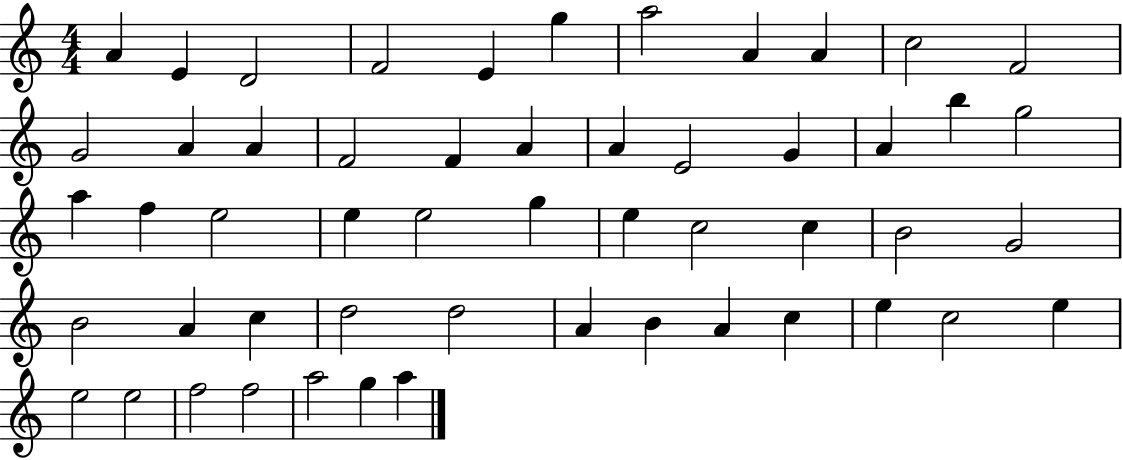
A4/q E4/q D4/h F4/h E4/q G5/q A5/h A4/q A4/q C5/h F4/h G4/h A4/q A4/q F4/h F4/q A4/q A4/q E4/h G4/q A4/q B5/q G5/h A5/q F5/q E5/h E5/q E5/h G5/q E5/q C5/h C5/q B4/h G4/h B4/h A4/q C5/q D5/h D5/h A4/q B4/q A4/q C5/q E5/q C5/h E5/q E5/h E5/h F5/h F5/h A5/h G5/q A5/q